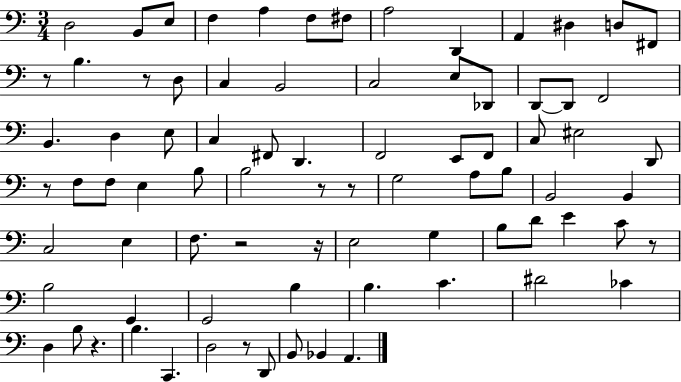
{
  \clef bass
  \numericTimeSignature
  \time 3/4
  \key c \major
  d2 b,8 e8 | f4 a4 f8 fis8 | a2 d,4 | a,4 dis4 d8 fis,8 | \break r8 b4. r8 d8 | c4 b,2 | c2 e8 des,8 | d,8~ d,8 f,2 | \break b,4. d4 e8 | c4 fis,8 d,4. | f,2 e,8 f,8 | c8 eis2 d,8 | \break r8 f8 f8 e4 b8 | b2 r8 r8 | g2 a8 b8 | b,2 b,4 | \break c2 e4 | f8. r2 r16 | e2 g4 | b8 d'8 e'4 c'8 r8 | \break b2 g,4 | g,2 b4 | b4. c'4. | dis'2 ces'4 | \break d4 b8 r4. | b4. c,4. | d2 r8 d,8 | b,8 bes,4 a,4. | \break \bar "|."
}